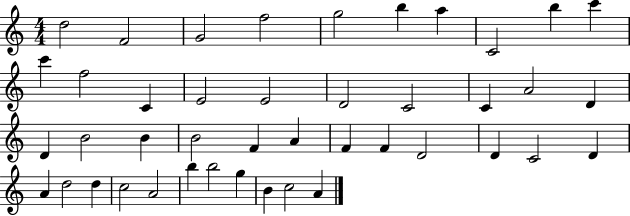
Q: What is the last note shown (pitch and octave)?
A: A4